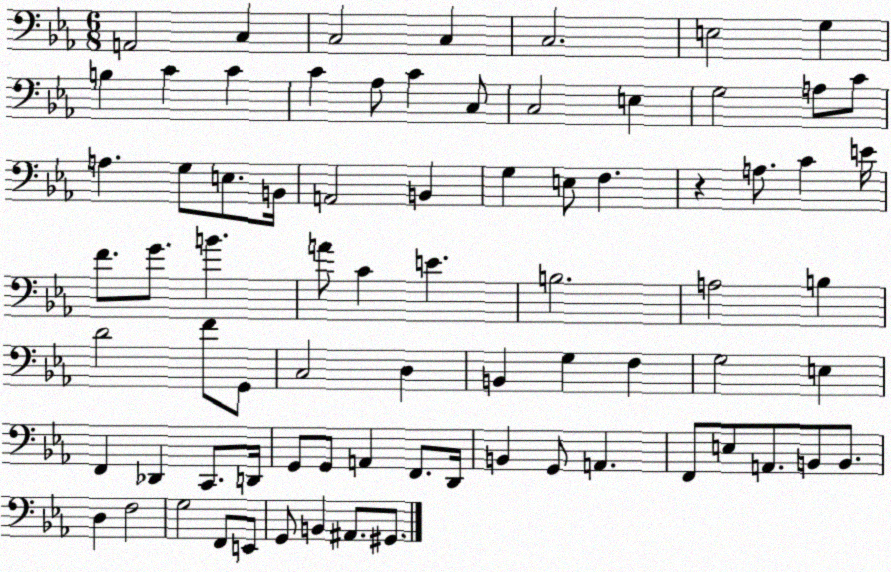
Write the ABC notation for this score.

X:1
T:
M:6/8
L:1/8
K:Eb clef=bass
=A,,4 C,2 | C,4 C,2 | C,6 | =E,4 G,2 |
=B,2 C2 C2 | C2 A, C2 C, | C,4 =E,2 | G,4 =A, C |
=A,3 G, =E,3/2 =B,,/2 | =A,,4 =B,,2 | G,2 =E, F,3 | z2 =A,3/2 C2 =E/2 |
F3/2 G3/2 =B3 | =A C2 =E3 | =B,6 | =A,4 =B,2 |
D4 F G,, | C,4 D,2 | =B,,2 G,2 F,2 | G,4 =E,2 |
F,,2 _D,,2 C,,3/2 =D,,/2 | G,, G,, =A,,2 F,,3/2 D,,/2 | =B,,2 G,, =A,,3 | F,, =E, =A,,3/2 =B,, =B,,3/2 |
D,2 F,4 | G,4 F,, =E,, | G,, =B,,2 ^A,,3/2 ^G,,3/2 |]